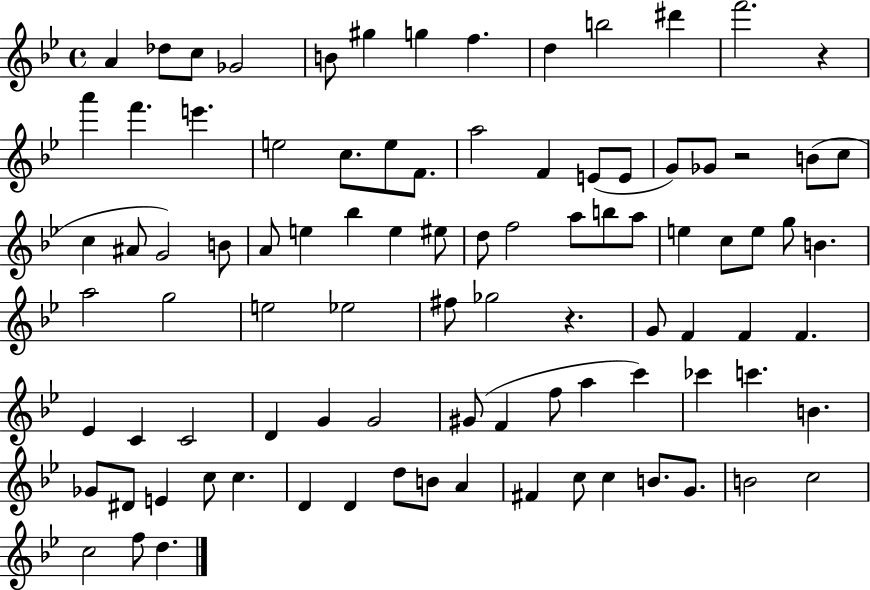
{
  \clef treble
  \time 4/4
  \defaultTimeSignature
  \key bes \major
  a'4 des''8 c''8 ges'2 | b'8 gis''4 g''4 f''4. | d''4 b''2 dis'''4 | f'''2. r4 | \break a'''4 f'''4. e'''4. | e''2 c''8. e''8 f'8. | a''2 f'4 e'8( e'8 | g'8) ges'8 r2 b'8( c''8 | \break c''4 ais'8 g'2) b'8 | a'8 e''4 bes''4 e''4 eis''8 | d''8 f''2 a''8 b''8 a''8 | e''4 c''8 e''8 g''8 b'4. | \break a''2 g''2 | e''2 ees''2 | fis''8 ges''2 r4. | g'8 f'4 f'4 f'4. | \break ees'4 c'4 c'2 | d'4 g'4 g'2 | gis'8( f'4 f''8 a''4 c'''4) | ces'''4 c'''4. b'4. | \break ges'8 dis'8 e'4 c''8 c''4. | d'4 d'4 d''8 b'8 a'4 | fis'4 c''8 c''4 b'8. g'8. | b'2 c''2 | \break c''2 f''8 d''4. | \bar "|."
}